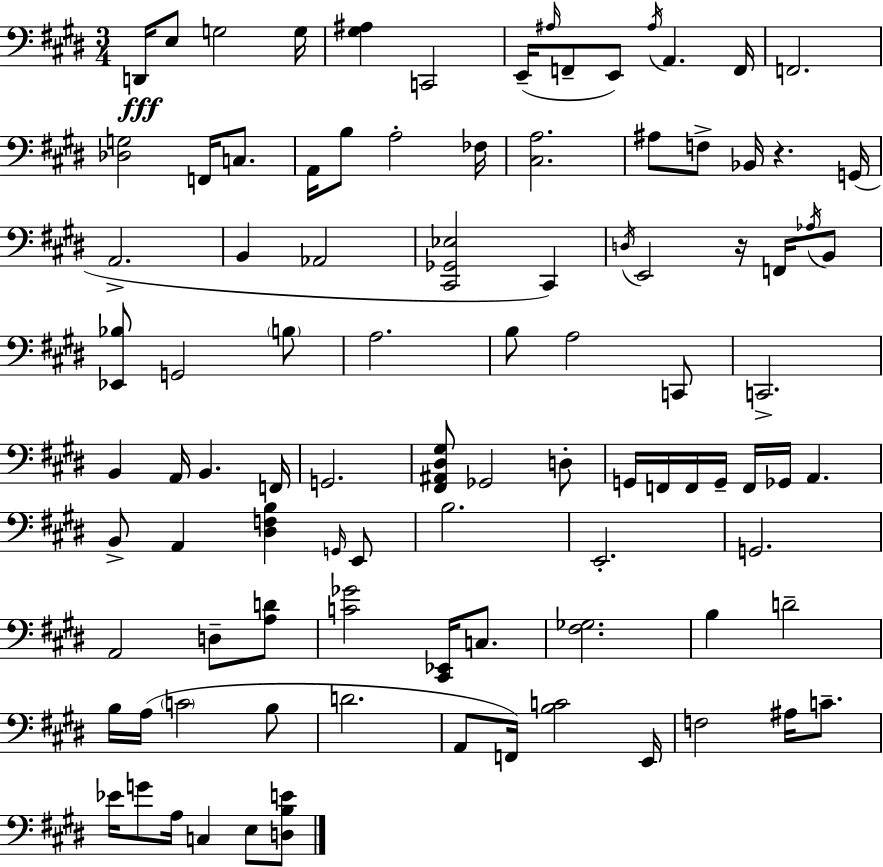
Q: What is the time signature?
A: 3/4